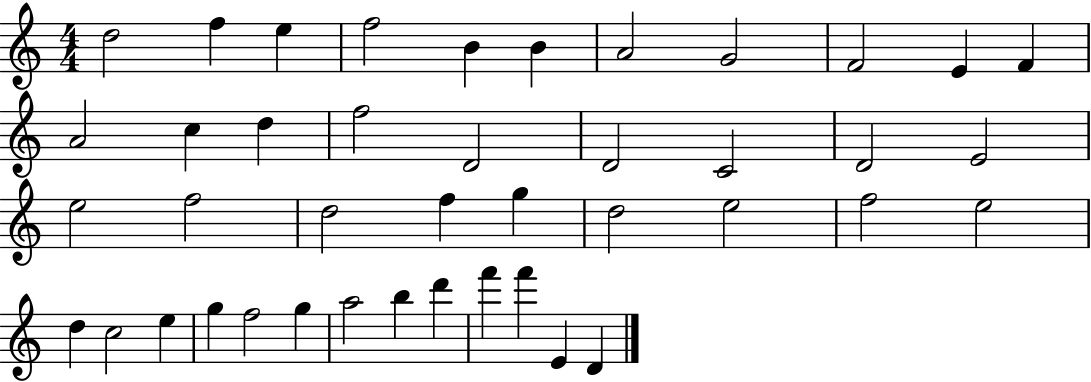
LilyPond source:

{
  \clef treble
  \numericTimeSignature
  \time 4/4
  \key c \major
  d''2 f''4 e''4 | f''2 b'4 b'4 | a'2 g'2 | f'2 e'4 f'4 | \break a'2 c''4 d''4 | f''2 d'2 | d'2 c'2 | d'2 e'2 | \break e''2 f''2 | d''2 f''4 g''4 | d''2 e''2 | f''2 e''2 | \break d''4 c''2 e''4 | g''4 f''2 g''4 | a''2 b''4 d'''4 | f'''4 f'''4 e'4 d'4 | \break \bar "|."
}